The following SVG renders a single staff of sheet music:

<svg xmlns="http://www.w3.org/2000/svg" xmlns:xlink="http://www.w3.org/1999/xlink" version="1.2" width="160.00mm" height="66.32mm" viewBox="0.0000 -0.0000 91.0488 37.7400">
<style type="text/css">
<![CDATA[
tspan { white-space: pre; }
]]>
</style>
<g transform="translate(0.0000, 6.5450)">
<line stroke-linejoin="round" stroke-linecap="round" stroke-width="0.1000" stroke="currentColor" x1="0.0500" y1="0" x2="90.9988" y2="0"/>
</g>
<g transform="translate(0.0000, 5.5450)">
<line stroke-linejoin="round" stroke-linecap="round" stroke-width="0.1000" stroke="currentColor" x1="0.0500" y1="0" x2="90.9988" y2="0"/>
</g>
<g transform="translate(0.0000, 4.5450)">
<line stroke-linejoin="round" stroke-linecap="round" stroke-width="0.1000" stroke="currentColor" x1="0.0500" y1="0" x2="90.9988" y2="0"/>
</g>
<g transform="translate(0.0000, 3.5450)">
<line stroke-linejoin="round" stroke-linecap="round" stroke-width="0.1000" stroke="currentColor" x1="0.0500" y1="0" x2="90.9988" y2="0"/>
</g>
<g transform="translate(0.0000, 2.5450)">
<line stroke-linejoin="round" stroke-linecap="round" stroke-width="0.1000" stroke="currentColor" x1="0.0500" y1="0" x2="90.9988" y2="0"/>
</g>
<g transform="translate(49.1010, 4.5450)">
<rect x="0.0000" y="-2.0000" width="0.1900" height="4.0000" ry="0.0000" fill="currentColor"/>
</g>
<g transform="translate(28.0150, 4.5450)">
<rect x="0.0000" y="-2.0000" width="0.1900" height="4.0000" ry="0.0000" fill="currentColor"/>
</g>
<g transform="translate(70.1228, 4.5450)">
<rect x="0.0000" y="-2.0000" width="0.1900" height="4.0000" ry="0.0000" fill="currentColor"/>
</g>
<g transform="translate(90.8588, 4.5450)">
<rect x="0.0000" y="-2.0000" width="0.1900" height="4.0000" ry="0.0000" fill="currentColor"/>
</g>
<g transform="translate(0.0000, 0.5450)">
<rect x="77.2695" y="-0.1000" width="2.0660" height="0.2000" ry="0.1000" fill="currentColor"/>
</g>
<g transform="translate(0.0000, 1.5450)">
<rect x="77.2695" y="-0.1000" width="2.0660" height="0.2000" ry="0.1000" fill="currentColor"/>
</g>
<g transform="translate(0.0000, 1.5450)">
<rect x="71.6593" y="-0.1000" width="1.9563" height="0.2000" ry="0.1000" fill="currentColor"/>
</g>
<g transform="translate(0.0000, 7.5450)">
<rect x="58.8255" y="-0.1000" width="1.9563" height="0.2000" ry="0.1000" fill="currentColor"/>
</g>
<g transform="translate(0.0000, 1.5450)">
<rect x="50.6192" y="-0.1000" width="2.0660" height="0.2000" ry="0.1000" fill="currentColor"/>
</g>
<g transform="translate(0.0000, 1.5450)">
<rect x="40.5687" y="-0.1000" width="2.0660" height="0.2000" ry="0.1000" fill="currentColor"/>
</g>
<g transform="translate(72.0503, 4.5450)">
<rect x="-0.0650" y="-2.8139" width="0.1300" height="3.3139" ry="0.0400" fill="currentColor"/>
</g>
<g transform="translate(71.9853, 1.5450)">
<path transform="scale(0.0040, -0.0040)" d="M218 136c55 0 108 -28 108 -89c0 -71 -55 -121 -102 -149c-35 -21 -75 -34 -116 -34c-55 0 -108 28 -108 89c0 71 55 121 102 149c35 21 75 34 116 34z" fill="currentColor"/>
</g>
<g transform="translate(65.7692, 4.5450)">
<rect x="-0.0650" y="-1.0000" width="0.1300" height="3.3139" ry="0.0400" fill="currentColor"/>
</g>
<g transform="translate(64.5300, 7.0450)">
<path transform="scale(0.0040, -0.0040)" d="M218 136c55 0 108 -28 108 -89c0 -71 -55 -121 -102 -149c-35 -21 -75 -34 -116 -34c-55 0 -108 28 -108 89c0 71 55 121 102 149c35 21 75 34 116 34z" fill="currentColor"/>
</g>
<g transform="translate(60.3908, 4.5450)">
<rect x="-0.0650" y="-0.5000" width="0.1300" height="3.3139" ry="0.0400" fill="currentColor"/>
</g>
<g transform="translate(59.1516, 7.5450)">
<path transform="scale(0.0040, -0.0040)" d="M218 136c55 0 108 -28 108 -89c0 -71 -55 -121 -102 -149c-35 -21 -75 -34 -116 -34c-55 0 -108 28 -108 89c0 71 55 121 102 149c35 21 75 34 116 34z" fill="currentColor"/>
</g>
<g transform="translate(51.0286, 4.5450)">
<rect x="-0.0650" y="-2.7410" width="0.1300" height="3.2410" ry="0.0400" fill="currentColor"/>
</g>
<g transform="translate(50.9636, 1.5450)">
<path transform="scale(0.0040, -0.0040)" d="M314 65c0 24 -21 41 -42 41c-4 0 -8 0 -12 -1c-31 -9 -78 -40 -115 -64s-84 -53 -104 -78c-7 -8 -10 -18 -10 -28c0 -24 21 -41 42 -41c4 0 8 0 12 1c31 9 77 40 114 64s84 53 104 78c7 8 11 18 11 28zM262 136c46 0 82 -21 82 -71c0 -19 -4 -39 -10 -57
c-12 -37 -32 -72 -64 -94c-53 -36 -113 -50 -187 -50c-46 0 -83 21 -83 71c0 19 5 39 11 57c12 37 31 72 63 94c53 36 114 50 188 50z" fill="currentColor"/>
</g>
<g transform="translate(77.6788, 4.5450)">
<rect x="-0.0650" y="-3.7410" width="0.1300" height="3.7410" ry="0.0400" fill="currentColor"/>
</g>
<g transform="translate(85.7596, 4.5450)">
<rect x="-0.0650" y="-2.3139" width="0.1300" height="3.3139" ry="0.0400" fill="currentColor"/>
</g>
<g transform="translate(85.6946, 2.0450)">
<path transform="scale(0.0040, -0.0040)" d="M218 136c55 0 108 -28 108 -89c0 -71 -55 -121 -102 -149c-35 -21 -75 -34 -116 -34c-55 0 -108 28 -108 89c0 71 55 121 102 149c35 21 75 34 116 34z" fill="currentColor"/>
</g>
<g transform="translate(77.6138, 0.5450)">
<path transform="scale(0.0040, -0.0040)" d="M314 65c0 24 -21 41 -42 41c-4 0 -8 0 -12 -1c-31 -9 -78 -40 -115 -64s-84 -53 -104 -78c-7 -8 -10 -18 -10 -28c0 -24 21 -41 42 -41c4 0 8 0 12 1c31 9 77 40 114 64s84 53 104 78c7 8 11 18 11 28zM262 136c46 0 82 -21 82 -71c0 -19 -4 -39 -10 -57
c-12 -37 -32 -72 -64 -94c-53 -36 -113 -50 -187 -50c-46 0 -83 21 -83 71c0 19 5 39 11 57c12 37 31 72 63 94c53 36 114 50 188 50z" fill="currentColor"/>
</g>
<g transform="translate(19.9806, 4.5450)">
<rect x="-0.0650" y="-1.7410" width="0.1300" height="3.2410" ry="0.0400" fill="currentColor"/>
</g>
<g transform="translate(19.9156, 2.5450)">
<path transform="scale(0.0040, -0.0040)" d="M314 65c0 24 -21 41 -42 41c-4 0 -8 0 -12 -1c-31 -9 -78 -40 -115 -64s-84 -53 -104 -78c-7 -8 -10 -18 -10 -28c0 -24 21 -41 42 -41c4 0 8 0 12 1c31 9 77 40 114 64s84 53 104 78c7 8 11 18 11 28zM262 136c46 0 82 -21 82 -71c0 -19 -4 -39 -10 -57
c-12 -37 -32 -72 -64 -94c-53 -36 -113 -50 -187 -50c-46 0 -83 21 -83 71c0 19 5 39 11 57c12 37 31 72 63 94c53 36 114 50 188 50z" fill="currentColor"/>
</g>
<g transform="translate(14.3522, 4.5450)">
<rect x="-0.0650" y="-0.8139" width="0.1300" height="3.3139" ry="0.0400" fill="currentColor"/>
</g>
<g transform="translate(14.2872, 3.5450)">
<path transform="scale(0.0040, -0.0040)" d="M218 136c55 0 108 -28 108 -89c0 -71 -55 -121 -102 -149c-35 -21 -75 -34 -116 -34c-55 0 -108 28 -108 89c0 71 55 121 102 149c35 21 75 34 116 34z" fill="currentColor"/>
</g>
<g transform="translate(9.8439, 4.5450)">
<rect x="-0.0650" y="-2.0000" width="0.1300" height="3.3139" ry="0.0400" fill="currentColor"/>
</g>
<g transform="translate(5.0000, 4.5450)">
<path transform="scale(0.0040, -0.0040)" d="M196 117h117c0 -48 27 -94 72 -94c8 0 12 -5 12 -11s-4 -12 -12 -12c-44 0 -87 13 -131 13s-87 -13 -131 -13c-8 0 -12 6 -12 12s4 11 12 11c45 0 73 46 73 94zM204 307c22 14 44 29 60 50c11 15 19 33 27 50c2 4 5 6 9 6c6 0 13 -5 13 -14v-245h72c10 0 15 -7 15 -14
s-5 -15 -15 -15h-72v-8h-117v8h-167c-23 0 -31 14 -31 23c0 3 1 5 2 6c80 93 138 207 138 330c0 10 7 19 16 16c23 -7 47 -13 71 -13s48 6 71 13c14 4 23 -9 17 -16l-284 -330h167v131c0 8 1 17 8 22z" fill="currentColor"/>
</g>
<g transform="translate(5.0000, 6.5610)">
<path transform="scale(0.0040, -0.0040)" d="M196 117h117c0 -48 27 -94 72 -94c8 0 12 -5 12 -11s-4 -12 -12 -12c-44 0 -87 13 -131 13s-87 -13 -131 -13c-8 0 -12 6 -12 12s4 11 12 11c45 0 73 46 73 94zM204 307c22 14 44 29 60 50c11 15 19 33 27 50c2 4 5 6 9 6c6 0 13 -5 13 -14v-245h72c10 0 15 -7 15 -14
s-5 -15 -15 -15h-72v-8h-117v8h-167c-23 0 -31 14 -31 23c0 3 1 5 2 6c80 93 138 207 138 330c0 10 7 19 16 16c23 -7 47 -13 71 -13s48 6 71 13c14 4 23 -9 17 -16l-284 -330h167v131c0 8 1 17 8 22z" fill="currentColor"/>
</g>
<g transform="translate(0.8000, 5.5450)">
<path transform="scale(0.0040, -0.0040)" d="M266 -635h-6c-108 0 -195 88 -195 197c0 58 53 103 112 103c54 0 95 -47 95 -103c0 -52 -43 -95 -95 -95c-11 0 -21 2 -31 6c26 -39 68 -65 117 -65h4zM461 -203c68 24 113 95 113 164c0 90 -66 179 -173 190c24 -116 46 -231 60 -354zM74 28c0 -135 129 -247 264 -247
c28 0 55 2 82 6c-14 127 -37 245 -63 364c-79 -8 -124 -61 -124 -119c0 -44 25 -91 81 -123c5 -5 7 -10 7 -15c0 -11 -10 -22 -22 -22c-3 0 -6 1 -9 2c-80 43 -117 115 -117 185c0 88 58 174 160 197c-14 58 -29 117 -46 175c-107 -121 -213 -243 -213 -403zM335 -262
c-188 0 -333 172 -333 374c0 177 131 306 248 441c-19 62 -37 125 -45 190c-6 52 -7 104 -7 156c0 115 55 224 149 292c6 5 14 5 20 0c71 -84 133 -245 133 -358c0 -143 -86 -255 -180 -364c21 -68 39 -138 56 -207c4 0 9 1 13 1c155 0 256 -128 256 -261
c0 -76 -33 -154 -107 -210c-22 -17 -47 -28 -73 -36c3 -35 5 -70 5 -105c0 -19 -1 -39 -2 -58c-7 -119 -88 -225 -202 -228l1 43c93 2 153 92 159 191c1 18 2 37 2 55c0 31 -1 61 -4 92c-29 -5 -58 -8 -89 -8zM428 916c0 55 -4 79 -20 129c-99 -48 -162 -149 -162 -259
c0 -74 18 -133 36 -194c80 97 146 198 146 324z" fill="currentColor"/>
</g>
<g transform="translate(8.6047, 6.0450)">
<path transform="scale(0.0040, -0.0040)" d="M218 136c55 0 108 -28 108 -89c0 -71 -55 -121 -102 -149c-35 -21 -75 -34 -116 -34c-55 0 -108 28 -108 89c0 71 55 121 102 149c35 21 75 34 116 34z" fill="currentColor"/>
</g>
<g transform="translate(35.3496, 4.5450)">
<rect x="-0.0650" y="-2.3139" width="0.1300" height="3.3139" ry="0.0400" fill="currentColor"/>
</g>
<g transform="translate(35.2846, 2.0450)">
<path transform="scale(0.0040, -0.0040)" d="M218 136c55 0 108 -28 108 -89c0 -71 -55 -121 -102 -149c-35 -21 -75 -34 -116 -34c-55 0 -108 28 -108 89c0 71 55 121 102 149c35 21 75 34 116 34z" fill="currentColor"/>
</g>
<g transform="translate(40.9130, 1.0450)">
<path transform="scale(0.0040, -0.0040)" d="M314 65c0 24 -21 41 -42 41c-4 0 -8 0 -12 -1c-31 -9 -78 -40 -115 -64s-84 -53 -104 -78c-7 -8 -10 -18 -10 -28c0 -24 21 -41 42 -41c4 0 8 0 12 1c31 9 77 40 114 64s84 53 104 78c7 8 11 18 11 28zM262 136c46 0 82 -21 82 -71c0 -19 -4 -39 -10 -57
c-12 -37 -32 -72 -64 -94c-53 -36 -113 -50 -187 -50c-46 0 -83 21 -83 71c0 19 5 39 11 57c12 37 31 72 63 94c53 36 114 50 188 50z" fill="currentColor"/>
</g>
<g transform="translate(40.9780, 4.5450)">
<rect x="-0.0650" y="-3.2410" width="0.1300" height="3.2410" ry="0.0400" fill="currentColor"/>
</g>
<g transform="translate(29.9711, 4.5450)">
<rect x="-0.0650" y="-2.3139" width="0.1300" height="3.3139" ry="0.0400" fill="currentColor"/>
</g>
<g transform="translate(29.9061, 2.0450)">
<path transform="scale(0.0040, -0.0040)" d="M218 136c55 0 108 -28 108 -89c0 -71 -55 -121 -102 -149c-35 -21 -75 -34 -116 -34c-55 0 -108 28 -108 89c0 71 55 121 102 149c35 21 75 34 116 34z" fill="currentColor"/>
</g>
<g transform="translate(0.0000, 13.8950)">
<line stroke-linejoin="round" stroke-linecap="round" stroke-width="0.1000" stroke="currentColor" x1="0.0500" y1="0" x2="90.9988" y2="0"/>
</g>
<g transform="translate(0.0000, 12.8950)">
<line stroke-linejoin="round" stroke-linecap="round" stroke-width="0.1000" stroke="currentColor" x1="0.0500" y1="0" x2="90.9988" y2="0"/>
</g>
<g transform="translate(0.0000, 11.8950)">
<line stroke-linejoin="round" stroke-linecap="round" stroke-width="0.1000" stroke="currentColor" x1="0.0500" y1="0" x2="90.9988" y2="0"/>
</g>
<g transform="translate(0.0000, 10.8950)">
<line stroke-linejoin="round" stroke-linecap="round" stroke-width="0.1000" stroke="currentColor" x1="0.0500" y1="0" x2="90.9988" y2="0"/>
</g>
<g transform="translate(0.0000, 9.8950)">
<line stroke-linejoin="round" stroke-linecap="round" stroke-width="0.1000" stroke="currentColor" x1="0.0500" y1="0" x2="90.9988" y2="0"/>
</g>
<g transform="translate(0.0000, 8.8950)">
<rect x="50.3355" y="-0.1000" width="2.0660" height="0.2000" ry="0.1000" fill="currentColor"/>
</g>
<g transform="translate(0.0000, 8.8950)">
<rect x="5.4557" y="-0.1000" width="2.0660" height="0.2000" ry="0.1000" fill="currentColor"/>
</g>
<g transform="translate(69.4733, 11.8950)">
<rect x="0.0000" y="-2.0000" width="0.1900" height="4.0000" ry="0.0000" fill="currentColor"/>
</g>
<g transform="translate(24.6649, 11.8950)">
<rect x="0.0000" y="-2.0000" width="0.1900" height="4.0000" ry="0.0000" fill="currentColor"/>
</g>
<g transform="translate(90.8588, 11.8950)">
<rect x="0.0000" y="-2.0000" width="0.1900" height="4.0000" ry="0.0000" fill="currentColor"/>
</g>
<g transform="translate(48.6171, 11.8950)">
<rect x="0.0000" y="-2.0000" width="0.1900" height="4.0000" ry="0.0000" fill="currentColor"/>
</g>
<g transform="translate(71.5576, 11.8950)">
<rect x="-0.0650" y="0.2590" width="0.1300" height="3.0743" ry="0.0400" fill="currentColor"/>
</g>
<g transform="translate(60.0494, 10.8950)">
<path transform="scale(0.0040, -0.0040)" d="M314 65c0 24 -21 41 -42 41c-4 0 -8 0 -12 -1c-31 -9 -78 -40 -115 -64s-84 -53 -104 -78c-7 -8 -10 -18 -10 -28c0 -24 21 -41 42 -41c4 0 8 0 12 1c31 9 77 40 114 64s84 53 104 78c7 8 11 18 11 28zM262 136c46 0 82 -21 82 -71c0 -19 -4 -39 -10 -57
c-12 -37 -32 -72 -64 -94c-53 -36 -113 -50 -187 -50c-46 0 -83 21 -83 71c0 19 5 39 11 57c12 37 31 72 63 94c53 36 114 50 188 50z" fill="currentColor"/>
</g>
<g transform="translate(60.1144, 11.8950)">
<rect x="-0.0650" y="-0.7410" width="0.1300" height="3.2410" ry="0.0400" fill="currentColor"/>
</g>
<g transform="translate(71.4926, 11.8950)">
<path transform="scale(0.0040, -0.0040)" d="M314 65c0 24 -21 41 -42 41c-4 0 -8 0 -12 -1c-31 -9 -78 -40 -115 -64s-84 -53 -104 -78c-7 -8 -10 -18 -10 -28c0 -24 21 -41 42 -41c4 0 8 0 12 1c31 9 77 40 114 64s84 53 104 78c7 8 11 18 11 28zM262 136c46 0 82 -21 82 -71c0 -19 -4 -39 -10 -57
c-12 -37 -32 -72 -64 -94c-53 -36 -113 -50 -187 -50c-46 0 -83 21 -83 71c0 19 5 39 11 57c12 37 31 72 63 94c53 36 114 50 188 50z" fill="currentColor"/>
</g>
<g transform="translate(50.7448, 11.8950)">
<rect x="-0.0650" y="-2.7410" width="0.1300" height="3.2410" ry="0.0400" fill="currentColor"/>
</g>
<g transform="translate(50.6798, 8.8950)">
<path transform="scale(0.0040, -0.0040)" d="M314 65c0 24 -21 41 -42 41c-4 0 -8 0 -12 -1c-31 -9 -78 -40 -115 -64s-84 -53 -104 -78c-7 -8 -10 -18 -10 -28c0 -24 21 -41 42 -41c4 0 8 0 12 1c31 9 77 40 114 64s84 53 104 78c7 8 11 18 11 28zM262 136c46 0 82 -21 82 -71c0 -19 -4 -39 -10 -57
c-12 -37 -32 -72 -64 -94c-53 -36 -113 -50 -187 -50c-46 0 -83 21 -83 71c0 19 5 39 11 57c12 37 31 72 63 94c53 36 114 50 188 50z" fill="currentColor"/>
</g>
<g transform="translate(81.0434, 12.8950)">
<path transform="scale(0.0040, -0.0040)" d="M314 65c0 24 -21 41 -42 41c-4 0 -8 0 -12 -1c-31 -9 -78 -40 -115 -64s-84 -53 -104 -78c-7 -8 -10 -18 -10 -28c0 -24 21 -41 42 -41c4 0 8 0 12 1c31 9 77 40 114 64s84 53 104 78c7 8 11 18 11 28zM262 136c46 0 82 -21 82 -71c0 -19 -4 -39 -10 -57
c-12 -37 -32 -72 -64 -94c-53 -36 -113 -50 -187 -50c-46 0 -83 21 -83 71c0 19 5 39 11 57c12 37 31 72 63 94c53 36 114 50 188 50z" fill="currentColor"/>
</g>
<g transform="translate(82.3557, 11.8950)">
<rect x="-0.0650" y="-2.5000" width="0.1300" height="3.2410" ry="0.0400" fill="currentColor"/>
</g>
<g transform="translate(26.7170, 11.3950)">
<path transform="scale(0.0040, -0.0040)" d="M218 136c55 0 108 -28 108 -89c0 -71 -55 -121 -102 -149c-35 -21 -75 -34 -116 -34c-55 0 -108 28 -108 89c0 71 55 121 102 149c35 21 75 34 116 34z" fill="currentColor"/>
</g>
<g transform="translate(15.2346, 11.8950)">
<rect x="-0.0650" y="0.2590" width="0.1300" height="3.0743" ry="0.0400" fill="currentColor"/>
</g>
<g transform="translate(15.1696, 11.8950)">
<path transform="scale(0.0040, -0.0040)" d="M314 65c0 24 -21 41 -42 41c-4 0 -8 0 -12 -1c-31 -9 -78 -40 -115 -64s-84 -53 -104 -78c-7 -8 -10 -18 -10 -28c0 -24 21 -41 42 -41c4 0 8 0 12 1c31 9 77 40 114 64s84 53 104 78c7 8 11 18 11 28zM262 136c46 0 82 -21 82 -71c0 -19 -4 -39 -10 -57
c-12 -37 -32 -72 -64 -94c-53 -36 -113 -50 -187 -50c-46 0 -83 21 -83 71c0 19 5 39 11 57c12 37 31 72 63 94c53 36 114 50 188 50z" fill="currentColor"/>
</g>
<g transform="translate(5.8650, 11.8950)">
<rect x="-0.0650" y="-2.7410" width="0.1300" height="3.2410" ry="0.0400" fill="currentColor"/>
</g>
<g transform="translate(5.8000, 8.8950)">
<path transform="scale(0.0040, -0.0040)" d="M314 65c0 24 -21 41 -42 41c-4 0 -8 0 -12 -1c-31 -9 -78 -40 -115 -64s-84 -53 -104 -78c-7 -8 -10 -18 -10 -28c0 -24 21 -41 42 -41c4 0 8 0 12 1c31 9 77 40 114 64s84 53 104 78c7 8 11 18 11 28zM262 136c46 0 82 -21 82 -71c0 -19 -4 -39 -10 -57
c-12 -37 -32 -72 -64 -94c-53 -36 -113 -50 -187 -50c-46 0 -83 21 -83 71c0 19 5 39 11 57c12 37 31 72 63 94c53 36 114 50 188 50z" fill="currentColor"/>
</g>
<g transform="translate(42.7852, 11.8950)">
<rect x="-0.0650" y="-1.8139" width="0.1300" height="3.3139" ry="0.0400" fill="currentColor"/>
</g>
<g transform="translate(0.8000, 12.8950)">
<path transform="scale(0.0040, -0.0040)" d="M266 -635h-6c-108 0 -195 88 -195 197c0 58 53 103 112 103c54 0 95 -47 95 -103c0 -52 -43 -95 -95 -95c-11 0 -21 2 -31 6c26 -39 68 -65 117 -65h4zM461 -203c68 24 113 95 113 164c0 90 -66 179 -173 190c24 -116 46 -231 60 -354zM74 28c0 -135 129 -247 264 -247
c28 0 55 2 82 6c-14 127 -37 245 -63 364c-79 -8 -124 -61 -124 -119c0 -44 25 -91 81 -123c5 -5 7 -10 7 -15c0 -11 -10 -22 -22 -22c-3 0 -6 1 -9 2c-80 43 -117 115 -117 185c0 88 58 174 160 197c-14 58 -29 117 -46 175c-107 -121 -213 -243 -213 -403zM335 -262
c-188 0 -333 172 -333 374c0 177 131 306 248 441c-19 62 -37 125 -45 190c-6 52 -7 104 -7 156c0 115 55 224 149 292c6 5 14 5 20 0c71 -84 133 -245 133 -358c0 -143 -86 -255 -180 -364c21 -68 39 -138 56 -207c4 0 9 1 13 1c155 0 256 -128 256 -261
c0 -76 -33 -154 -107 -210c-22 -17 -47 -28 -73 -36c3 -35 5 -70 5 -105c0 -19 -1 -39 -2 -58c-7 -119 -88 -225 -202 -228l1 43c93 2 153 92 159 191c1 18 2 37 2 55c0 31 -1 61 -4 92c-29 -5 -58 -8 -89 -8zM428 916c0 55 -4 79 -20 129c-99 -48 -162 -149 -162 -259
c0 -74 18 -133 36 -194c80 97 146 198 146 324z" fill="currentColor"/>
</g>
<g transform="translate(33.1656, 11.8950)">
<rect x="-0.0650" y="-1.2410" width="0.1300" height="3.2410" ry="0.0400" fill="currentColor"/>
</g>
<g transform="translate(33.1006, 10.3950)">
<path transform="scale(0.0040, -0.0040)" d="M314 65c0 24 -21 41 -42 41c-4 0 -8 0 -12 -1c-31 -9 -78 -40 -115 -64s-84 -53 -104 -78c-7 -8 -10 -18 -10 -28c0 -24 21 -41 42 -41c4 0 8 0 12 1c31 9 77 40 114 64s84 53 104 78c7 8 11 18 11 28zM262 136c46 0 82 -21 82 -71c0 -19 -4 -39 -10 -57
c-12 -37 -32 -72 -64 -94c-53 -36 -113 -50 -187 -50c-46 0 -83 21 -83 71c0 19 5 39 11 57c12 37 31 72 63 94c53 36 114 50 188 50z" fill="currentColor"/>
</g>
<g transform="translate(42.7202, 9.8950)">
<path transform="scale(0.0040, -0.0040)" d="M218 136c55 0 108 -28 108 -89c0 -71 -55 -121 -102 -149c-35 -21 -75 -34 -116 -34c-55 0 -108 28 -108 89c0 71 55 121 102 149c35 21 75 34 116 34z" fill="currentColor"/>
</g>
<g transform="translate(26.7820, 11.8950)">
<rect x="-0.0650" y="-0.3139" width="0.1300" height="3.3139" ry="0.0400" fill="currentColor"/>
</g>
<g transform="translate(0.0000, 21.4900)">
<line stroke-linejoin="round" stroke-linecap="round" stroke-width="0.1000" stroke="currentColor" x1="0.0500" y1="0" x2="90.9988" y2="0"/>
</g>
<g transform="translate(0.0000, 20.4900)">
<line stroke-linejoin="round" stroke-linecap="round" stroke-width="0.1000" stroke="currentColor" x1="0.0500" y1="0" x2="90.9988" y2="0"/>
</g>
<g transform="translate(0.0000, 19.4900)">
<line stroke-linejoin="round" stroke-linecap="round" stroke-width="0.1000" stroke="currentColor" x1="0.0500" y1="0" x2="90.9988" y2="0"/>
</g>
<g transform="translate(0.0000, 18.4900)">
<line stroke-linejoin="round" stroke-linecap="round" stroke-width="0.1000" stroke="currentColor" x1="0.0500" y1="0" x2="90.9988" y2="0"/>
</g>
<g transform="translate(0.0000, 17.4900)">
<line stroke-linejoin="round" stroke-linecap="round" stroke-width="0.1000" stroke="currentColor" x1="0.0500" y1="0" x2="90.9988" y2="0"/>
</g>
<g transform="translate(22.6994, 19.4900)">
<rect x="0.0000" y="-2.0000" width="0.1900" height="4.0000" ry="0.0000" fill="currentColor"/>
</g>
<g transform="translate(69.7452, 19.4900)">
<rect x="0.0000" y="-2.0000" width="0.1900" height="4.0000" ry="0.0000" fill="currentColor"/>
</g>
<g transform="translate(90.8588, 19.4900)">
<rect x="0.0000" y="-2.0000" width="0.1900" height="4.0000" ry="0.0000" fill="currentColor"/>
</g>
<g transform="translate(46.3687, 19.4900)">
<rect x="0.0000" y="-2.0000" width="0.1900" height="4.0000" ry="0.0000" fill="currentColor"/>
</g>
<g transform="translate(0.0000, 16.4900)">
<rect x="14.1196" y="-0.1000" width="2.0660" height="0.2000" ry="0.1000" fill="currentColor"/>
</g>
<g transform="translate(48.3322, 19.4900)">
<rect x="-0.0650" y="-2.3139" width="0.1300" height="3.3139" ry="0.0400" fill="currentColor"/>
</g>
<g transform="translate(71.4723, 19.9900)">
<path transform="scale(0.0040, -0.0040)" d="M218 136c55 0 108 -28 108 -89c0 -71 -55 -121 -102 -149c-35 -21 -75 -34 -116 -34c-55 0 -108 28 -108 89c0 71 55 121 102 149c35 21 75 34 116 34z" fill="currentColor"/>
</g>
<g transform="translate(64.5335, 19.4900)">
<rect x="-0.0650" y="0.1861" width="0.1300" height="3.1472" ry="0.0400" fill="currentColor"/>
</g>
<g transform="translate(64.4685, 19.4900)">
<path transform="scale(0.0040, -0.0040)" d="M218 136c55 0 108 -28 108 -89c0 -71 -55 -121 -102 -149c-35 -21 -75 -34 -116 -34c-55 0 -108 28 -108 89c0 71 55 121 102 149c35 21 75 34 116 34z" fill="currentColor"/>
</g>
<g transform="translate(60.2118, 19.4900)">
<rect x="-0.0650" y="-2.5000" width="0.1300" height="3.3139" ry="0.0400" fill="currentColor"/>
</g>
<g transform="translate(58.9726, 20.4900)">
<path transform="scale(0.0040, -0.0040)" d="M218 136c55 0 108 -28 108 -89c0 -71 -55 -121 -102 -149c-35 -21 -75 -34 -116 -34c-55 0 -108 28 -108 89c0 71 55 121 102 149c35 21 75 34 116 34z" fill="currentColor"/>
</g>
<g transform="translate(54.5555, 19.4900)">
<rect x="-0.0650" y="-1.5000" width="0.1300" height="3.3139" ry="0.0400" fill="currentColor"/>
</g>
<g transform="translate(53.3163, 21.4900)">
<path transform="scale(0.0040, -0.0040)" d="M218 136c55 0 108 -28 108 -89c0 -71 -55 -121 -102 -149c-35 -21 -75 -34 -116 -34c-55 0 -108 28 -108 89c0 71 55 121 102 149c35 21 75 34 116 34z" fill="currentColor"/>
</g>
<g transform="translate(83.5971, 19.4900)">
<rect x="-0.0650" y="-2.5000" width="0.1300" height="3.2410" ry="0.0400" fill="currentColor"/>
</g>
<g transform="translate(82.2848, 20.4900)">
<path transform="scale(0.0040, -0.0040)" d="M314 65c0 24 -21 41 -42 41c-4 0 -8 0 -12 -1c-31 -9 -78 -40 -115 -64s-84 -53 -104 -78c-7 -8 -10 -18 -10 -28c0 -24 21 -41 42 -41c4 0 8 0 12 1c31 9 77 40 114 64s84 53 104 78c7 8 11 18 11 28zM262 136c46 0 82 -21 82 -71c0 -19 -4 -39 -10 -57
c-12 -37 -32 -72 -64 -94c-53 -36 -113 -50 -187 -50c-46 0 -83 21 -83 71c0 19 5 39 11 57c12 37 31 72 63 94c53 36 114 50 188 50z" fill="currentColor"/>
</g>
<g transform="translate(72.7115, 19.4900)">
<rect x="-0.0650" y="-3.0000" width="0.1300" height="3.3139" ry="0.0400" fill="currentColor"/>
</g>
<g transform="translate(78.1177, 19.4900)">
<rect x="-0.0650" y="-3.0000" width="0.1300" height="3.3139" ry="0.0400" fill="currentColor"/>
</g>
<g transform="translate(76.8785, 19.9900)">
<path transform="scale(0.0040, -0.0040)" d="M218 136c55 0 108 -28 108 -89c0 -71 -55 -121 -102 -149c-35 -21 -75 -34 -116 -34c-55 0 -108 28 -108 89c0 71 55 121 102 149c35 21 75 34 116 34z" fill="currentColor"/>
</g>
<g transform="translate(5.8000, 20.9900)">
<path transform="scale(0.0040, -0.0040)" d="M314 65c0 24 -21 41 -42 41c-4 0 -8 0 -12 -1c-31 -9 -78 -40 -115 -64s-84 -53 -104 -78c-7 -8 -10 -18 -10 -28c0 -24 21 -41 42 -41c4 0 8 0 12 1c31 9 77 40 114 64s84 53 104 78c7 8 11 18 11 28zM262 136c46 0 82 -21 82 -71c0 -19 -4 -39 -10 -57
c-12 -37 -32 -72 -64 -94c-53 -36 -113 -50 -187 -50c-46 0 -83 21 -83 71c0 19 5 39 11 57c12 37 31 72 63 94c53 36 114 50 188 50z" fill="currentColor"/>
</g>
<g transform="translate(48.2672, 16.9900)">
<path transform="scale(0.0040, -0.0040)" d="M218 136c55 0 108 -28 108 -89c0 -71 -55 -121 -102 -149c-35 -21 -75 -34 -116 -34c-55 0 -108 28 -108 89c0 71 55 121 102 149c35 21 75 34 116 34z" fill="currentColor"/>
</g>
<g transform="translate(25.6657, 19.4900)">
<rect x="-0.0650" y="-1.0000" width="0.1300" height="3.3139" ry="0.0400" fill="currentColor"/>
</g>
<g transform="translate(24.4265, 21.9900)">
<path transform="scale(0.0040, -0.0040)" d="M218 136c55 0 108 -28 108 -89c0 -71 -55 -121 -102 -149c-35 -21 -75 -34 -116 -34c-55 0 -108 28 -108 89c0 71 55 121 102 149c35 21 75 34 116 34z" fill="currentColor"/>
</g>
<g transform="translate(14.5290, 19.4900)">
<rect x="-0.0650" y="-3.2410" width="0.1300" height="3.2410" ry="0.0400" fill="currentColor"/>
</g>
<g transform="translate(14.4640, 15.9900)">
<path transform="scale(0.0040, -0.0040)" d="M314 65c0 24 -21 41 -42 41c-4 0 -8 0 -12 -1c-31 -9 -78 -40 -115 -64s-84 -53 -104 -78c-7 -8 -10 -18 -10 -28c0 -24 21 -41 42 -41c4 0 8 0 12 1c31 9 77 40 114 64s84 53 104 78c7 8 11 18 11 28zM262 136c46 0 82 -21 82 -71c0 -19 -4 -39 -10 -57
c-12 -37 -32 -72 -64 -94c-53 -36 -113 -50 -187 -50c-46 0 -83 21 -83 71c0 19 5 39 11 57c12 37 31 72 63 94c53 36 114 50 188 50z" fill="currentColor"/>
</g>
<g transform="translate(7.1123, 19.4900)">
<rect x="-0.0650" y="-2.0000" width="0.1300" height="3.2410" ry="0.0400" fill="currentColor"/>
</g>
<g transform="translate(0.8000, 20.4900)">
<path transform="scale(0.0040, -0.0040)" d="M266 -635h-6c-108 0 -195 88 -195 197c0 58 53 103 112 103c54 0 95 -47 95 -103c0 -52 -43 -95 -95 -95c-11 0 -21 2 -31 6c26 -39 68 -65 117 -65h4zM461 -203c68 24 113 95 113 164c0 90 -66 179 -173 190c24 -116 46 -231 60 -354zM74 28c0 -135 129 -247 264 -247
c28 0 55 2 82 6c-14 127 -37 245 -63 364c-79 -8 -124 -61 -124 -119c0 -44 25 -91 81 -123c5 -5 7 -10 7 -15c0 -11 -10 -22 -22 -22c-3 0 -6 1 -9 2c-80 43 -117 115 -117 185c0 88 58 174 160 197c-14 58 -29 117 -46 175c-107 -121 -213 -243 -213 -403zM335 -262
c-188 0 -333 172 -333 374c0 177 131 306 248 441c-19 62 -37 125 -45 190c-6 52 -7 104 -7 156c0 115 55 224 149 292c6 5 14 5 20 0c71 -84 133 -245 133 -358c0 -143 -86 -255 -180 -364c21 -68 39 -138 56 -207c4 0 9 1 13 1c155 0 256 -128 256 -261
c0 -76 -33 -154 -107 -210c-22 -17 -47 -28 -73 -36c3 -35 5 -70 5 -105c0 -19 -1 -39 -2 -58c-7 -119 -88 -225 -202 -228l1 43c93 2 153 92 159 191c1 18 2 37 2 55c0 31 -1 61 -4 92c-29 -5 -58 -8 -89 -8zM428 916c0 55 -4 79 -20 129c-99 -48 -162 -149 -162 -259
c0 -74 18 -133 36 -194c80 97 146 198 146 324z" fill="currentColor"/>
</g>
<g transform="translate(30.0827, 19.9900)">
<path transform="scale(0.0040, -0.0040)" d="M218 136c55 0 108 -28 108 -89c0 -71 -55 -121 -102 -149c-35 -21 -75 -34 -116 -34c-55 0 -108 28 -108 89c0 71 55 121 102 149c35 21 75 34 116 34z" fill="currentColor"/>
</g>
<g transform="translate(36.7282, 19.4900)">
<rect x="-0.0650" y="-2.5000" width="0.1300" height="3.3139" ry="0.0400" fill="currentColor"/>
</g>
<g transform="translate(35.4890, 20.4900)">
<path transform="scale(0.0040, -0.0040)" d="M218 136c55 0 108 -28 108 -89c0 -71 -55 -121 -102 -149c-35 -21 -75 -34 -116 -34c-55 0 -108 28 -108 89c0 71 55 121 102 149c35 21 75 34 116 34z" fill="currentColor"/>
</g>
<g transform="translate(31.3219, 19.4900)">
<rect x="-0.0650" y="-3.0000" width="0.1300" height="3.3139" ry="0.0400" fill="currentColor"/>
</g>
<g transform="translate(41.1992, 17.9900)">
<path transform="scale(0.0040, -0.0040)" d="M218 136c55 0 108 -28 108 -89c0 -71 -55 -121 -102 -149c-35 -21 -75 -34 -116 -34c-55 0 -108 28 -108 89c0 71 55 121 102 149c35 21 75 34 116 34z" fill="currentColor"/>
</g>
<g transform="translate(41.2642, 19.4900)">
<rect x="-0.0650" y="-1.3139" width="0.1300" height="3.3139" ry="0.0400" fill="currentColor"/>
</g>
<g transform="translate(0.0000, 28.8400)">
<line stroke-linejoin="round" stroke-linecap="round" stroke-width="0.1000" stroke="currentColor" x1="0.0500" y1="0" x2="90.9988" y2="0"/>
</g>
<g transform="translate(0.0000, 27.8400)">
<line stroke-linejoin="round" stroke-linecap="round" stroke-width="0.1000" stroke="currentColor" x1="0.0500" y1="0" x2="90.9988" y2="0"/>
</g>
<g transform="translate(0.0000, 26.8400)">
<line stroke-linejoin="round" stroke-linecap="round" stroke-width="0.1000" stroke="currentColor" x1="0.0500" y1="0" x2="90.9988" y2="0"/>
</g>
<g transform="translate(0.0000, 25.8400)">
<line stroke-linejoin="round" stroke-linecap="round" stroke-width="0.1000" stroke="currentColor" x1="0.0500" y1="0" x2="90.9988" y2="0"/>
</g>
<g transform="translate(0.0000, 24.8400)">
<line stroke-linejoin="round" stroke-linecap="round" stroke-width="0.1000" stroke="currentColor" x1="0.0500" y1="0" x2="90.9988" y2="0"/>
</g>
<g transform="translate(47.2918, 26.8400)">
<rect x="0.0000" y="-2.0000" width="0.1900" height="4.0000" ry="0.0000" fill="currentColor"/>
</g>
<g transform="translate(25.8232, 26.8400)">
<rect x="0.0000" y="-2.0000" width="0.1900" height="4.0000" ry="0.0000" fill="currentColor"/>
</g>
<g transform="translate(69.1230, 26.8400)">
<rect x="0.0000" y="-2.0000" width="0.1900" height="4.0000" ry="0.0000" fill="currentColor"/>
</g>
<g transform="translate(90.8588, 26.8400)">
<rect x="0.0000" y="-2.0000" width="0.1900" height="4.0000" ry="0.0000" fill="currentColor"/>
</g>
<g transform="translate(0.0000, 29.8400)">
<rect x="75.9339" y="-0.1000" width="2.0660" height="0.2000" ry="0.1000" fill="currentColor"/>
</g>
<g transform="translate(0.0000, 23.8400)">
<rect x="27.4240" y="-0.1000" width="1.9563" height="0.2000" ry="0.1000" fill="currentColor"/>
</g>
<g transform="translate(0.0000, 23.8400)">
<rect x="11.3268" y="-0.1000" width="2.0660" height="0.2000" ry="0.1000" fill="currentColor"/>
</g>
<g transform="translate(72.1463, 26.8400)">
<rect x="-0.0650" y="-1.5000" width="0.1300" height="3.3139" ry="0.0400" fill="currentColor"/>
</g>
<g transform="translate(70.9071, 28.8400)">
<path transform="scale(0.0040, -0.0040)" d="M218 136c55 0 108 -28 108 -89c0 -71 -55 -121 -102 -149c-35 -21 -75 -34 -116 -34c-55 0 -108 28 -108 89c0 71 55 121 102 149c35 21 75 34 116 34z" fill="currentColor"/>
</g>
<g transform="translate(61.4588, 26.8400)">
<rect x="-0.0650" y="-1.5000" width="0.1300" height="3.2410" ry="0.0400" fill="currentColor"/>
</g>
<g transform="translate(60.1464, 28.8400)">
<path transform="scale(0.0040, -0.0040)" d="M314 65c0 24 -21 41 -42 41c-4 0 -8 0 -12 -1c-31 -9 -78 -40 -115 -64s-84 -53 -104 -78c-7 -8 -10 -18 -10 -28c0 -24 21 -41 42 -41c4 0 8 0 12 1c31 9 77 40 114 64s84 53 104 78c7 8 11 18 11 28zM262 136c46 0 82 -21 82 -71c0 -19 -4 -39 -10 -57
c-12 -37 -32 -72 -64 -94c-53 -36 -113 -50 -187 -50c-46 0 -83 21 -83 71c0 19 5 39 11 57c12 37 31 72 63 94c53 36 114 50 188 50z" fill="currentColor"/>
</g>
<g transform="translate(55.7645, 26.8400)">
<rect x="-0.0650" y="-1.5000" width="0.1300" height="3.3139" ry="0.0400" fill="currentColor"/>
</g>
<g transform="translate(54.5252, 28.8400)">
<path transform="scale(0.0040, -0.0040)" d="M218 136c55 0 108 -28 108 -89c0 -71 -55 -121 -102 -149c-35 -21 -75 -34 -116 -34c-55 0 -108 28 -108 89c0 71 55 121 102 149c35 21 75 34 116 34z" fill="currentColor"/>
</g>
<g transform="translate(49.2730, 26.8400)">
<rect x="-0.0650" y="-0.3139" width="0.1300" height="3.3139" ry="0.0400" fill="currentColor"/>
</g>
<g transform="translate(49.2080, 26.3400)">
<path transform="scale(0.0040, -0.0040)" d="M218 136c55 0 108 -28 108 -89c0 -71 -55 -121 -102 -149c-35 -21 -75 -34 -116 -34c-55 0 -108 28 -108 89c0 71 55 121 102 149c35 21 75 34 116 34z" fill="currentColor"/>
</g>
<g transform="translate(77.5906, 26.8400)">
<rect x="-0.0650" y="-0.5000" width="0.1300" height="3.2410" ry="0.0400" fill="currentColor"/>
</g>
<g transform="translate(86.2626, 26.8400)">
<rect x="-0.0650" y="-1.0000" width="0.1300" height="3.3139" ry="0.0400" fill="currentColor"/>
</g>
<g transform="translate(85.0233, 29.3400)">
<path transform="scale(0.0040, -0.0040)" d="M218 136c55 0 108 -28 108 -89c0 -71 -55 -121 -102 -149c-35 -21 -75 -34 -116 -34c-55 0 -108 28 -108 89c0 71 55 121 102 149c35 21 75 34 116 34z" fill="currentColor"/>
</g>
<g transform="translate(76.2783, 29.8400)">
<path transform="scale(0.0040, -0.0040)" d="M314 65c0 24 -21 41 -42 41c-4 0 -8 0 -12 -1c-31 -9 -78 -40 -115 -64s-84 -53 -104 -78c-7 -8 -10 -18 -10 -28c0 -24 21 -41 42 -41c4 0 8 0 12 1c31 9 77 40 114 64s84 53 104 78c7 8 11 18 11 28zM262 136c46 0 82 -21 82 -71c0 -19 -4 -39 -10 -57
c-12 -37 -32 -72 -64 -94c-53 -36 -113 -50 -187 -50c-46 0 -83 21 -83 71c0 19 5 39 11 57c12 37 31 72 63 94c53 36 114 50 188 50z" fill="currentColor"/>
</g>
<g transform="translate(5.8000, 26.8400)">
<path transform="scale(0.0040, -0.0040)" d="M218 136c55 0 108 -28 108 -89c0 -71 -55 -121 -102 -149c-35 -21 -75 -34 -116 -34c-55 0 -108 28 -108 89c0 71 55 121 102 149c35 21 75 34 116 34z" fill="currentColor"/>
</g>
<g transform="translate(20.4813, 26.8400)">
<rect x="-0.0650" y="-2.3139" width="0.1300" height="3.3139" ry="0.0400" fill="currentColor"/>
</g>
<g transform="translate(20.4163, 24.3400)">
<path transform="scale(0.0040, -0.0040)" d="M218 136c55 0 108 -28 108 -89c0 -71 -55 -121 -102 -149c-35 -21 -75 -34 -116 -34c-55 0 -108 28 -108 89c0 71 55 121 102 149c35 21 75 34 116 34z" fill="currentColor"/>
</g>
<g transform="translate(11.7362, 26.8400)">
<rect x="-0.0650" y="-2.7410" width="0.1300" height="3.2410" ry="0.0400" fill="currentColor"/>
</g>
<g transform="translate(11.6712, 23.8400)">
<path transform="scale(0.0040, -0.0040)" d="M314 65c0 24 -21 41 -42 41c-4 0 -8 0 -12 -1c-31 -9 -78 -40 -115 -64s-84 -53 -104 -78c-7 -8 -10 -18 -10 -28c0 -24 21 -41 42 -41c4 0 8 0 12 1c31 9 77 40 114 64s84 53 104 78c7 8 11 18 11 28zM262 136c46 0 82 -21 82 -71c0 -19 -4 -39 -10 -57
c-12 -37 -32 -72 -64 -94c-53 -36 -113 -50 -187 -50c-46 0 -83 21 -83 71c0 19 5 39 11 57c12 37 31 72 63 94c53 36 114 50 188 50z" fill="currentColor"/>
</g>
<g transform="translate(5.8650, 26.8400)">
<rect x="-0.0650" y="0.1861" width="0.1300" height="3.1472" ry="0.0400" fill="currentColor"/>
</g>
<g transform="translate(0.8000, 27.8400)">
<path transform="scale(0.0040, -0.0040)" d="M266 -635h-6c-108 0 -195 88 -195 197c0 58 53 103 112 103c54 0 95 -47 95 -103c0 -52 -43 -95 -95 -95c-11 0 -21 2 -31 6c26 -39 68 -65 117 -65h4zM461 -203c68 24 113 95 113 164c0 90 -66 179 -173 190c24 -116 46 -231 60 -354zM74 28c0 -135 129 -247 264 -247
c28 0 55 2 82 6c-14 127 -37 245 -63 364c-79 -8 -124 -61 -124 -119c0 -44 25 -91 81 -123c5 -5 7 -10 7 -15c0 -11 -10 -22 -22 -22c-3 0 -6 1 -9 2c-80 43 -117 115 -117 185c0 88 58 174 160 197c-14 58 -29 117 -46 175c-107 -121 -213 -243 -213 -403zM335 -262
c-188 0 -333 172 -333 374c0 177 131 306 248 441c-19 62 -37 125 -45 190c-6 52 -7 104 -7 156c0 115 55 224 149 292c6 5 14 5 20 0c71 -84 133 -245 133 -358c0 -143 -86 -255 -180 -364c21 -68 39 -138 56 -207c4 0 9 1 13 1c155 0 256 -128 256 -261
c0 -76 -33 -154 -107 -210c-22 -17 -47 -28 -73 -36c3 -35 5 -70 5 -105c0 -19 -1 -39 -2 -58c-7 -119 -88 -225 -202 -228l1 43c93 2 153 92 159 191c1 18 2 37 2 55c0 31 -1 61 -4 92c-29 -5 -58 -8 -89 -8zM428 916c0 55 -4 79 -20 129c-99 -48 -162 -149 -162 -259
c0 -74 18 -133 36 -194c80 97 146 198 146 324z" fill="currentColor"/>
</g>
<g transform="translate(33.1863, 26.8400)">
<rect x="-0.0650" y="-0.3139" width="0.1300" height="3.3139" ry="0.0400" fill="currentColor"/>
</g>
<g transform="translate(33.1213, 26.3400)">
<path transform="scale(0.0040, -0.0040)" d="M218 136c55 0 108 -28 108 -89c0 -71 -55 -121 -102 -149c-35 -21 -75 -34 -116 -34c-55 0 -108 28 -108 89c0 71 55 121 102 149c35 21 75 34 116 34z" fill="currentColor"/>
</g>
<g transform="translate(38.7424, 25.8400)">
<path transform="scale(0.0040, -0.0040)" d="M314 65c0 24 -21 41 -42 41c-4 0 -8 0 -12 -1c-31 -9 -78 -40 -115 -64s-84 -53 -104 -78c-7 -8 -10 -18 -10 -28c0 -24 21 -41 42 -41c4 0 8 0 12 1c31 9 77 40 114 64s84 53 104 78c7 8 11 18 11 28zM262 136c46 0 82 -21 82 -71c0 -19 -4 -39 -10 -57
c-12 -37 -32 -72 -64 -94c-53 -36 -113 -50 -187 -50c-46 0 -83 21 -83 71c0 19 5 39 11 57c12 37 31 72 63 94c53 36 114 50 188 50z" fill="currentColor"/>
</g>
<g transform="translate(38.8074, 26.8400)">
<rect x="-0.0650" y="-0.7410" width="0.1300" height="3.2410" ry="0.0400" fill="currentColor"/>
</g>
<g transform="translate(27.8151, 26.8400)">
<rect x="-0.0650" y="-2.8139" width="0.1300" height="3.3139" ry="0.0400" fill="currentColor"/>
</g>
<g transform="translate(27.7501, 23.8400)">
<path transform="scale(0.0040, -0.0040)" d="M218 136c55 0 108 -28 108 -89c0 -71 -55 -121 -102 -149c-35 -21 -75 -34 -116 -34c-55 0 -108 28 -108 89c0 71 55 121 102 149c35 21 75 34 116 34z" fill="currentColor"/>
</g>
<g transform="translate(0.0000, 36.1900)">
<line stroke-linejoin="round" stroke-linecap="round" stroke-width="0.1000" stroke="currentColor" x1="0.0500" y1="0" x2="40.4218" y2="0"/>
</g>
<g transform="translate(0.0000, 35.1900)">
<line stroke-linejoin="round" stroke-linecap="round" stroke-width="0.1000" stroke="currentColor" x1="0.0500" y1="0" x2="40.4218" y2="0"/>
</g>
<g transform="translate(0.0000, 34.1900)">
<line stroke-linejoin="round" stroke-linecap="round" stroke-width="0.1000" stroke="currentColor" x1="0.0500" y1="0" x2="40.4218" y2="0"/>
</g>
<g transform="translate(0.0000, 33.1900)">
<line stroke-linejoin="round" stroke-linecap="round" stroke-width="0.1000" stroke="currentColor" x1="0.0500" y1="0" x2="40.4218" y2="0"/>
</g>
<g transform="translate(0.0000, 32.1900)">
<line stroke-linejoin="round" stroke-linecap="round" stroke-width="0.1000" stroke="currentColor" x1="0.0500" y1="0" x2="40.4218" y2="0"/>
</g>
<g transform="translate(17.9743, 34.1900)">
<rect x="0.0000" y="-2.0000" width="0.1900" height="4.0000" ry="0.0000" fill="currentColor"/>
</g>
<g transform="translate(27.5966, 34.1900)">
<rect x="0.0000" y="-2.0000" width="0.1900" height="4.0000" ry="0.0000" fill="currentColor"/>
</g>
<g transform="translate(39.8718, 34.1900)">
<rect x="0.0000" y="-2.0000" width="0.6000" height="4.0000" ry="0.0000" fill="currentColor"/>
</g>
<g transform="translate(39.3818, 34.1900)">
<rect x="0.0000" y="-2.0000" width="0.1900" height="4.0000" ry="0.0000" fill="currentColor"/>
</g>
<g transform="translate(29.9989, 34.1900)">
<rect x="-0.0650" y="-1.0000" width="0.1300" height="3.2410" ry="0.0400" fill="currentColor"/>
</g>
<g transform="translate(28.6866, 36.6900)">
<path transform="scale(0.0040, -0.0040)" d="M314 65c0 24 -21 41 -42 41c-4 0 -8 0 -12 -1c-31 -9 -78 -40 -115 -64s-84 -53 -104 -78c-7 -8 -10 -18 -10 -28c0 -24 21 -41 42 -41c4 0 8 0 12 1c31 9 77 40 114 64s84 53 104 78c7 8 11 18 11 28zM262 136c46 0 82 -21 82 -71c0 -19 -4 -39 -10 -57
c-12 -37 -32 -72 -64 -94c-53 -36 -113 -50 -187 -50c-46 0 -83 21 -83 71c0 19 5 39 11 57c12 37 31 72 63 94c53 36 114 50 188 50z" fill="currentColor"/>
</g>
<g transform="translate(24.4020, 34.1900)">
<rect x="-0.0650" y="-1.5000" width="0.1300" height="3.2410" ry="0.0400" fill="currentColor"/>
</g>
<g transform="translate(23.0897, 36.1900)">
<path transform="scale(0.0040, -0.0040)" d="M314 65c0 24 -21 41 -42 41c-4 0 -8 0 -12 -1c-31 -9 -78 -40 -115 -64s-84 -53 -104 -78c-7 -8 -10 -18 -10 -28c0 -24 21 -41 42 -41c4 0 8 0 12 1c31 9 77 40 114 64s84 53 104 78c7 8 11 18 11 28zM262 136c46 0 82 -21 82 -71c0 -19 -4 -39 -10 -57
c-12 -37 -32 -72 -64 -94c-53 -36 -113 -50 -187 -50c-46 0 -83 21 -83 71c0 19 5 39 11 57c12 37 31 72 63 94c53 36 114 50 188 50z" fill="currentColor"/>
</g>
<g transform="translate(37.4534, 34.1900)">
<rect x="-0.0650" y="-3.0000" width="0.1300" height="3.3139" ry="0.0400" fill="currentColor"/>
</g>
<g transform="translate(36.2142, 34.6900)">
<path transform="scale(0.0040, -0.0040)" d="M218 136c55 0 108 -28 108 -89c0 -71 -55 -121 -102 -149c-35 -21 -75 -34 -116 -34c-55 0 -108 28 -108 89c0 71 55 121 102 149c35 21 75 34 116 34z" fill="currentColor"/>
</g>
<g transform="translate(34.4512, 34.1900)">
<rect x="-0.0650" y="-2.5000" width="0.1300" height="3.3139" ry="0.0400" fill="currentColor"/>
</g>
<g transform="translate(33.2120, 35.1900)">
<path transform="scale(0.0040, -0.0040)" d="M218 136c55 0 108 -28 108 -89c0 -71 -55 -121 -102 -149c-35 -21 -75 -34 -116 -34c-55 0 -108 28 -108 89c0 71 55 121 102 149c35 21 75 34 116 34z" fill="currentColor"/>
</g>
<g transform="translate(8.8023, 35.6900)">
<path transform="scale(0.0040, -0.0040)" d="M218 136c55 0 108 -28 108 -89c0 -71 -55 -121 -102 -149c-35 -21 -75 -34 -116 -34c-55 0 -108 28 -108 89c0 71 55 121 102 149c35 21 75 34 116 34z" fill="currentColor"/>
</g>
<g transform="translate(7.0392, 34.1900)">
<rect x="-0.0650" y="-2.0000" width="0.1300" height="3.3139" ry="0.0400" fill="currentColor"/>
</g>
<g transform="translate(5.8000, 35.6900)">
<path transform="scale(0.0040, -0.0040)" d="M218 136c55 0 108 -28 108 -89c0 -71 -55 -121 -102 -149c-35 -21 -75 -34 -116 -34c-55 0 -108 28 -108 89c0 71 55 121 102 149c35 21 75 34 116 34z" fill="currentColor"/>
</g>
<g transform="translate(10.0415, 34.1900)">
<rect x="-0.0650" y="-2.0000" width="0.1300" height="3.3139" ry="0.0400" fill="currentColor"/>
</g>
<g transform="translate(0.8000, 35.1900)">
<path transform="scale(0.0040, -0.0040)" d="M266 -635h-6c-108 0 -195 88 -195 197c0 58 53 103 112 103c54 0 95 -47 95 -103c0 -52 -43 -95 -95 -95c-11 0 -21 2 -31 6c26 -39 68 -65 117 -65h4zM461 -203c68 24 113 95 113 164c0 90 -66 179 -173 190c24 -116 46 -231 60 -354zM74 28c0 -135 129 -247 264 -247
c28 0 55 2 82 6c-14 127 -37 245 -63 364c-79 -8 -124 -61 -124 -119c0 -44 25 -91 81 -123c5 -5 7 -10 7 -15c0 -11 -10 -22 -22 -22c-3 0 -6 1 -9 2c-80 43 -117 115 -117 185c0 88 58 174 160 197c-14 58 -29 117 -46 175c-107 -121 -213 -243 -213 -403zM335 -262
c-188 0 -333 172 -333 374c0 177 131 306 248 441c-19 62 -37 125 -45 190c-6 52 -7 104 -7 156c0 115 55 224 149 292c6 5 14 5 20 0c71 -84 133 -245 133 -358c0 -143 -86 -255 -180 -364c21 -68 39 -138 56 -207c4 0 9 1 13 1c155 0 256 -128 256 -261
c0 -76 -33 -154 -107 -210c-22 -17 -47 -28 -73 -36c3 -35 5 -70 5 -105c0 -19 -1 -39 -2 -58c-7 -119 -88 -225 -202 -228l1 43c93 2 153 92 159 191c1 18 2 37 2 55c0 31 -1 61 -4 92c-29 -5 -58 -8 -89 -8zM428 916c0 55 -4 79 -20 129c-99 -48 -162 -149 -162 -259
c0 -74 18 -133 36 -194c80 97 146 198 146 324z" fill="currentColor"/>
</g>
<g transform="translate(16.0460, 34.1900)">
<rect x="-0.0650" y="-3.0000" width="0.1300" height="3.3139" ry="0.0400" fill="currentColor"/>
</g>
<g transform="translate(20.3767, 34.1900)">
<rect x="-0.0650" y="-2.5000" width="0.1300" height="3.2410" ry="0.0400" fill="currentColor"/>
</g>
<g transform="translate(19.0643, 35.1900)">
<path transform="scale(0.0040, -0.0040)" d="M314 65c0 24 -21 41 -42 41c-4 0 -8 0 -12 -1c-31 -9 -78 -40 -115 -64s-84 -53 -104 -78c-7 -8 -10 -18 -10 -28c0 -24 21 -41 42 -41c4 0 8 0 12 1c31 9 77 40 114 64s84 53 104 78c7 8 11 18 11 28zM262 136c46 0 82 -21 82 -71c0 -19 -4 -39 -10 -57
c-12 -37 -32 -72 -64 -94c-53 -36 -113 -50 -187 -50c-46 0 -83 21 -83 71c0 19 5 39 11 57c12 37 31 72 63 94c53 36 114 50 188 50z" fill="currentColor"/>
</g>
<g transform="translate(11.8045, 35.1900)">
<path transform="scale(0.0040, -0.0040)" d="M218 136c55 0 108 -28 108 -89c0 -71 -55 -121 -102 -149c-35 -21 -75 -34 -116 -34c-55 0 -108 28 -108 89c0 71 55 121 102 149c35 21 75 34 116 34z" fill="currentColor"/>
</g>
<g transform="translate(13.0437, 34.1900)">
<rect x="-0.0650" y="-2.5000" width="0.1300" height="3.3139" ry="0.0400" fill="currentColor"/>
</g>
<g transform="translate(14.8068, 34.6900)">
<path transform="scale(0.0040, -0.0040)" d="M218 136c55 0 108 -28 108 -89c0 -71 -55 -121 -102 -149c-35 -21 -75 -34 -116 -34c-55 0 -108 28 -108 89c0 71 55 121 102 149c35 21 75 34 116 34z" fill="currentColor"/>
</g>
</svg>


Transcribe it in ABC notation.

X:1
T:
M:4/4
L:1/8
K:C
F2 d2 f4 | g2 g2 b4 | a4 C2 D2 | a2 c'4 g2 |
a4 B4 | c2 e4 f2 | a4 d4 | B4 G4 |
F4 b4 | D2 A2 G2 e2 | g2 E2 G2 B2 | A2 A2 G4 |
B2 a4 g2 | a2 c2 d4 | c2 E2 E4 | E2 C4 D2 |
F2 F2 G2 A2 | G4 E4 | D4 G2 A2 |]